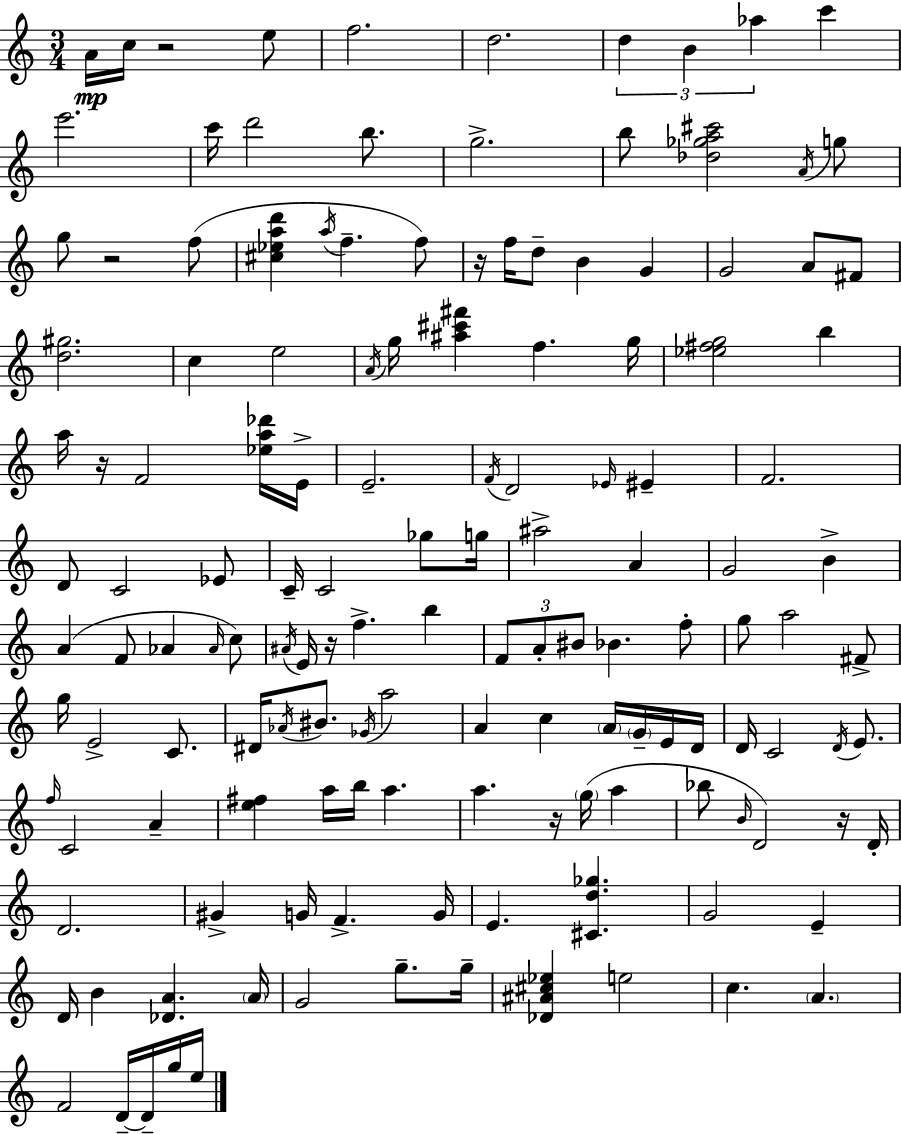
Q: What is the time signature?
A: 3/4